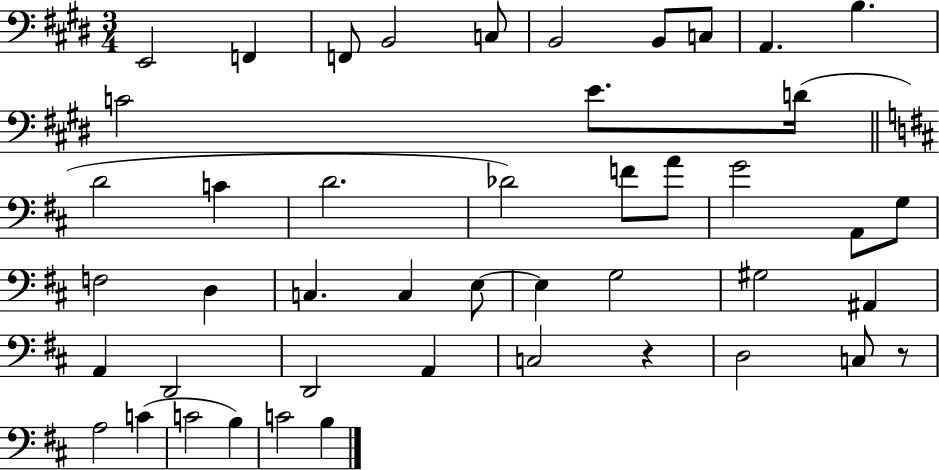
E2/h F2/q F2/e B2/h C3/e B2/h B2/e C3/e A2/q. B3/q. C4/h E4/e. D4/s D4/h C4/q D4/h. Db4/h F4/e A4/e G4/h A2/e G3/e F3/h D3/q C3/q. C3/q E3/e E3/q G3/h G#3/h A#2/q A2/q D2/h D2/h A2/q C3/h R/q D3/h C3/e R/e A3/h C4/q C4/h B3/q C4/h B3/q